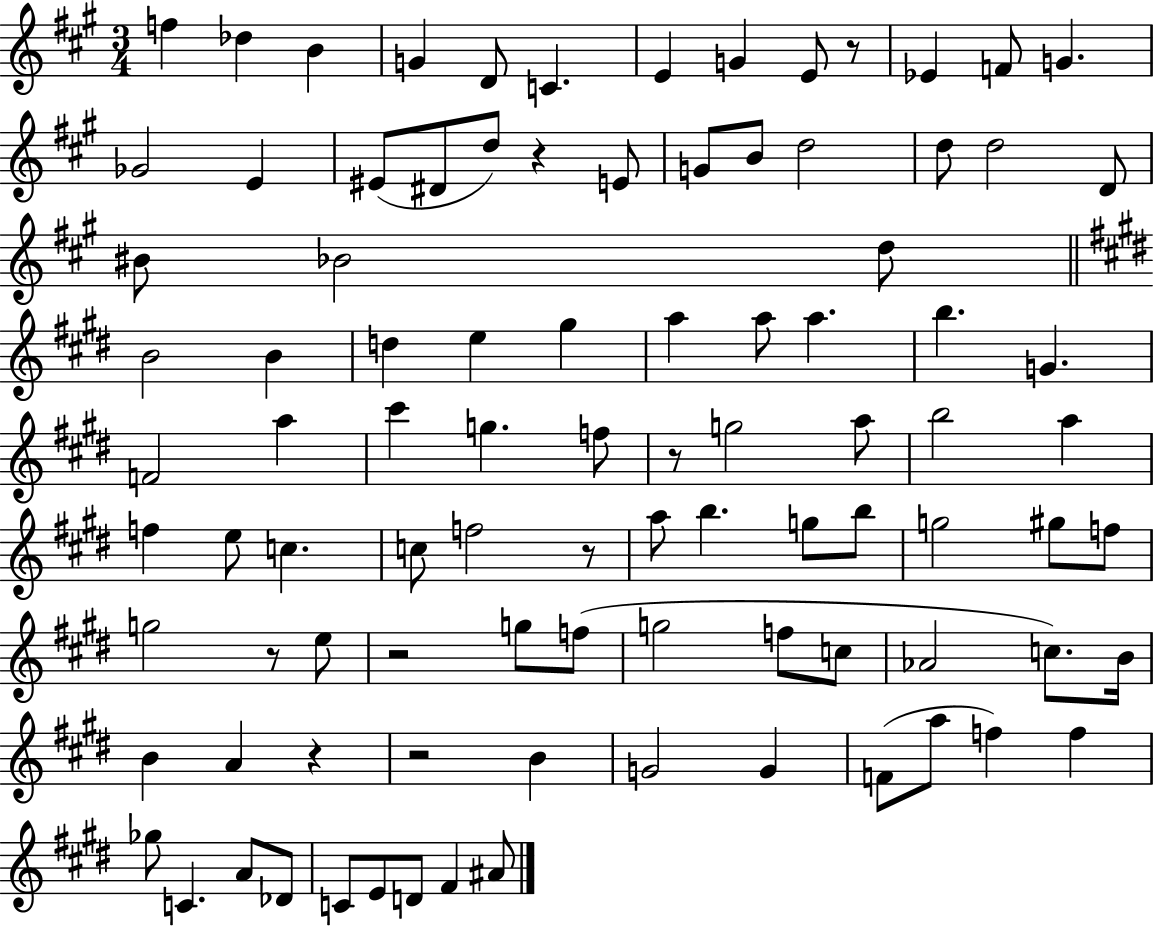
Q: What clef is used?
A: treble